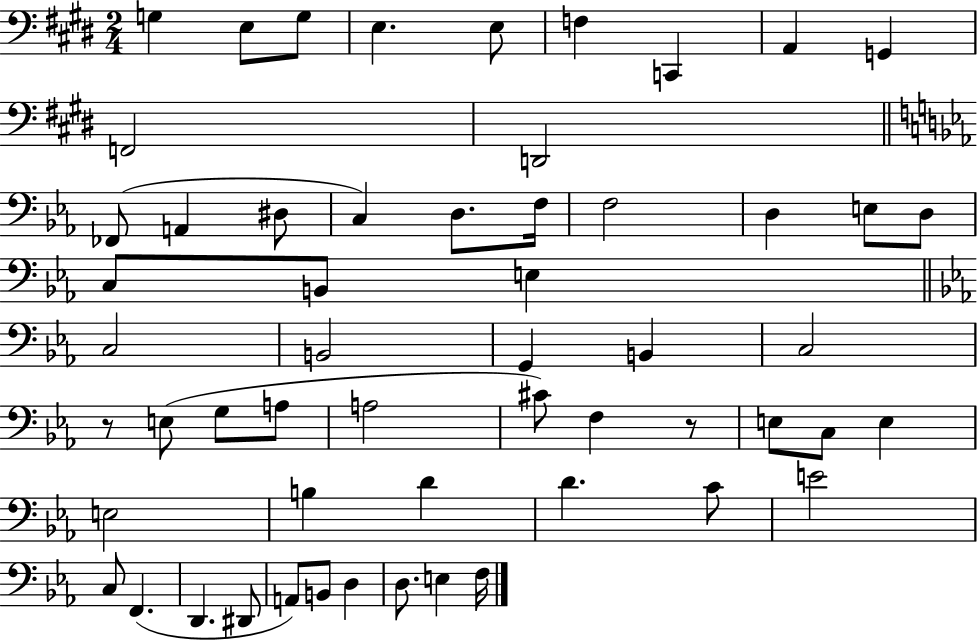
G3/q E3/e G3/e E3/q. E3/e F3/q C2/q A2/q G2/q F2/h D2/h Fb2/e A2/q D#3/e C3/q D3/e. F3/s F3/h D3/q E3/e D3/e C3/e B2/e E3/q C3/h B2/h G2/q B2/q C3/h R/e E3/e G3/e A3/e A3/h C#4/e F3/q R/e E3/e C3/e E3/q E3/h B3/q D4/q D4/q. C4/e E4/h C3/e F2/q. D2/q. D#2/e A2/e B2/e D3/q D3/e. E3/q F3/s